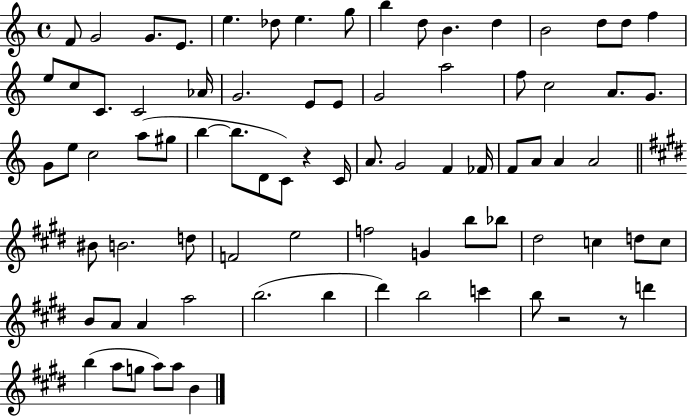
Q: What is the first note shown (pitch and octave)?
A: F4